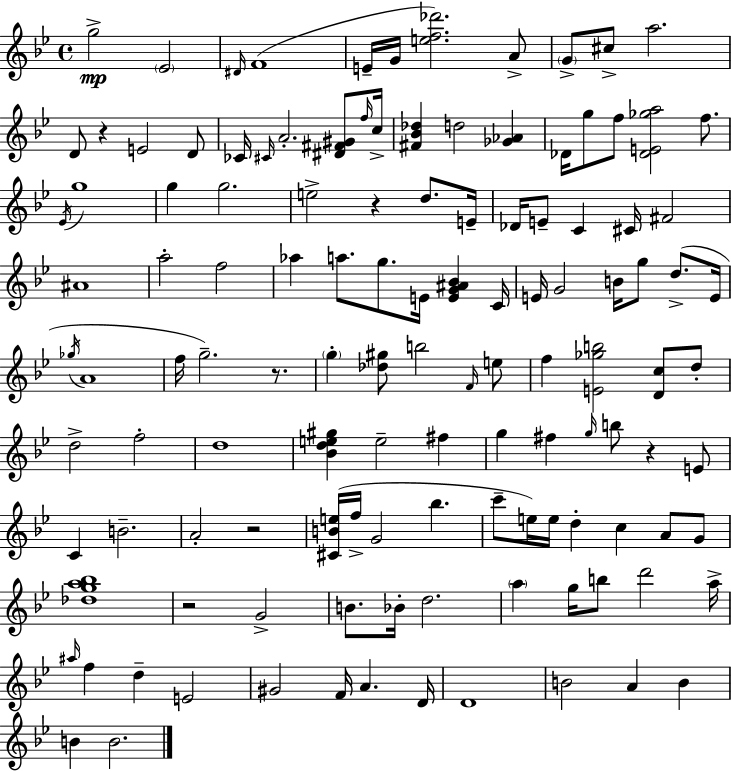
G5/h Eb4/h {D#4/s} F4/w E4/s G4/s [E5,F5,Db6]/h. A4/e G4/e C#5/e A5/h. D4/e R/q E4/h D4/e Cb4/s {C#4/s} A4/h. [D#4,F#4,G#4]/e {F5/s} C5/s [F#4,Bb4,Db5]/q D5/h [Gb4,Ab4]/q Db4/s G5/e F5/e [Db4,E4,Gb5,A5]/h F5/e. {Eb4/s} G5/w G5/q G5/h. E5/h R/q D5/e. E4/s Db4/s E4/e C4/q C#4/s F#4/h A#4/w A5/h F5/h Ab5/q A5/e. G5/e. E4/s [E4,G4,A#4,Bb4]/q C4/s E4/s G4/h B4/s G5/e D5/e. E4/s {Gb5/s} A4/w F5/s G5/h. R/e. G5/q [Db5,G#5]/e B5/h {F4/s} E5/e F5/q [E4,Gb5,B5]/h [D4,C5]/e D5/e D5/h F5/h D5/w [Bb4,D5,E5,G#5]/q E5/h F#5/q G5/q F#5/q {G5/s} B5/e R/q E4/e C4/q B4/h. A4/h R/h [C#4,B4,E5]/s F5/s G4/h Bb5/q. C6/e E5/s E5/s D5/q C5/q A4/e G4/e [Db5,G5,A5,Bb5]/w R/h G4/h B4/e. Bb4/s D5/h. A5/q G5/s B5/e D6/h A5/s {A#5/s} F5/q D5/q E4/h G#4/h F4/s A4/q. D4/s D4/w B4/h A4/q B4/q B4/q B4/h.